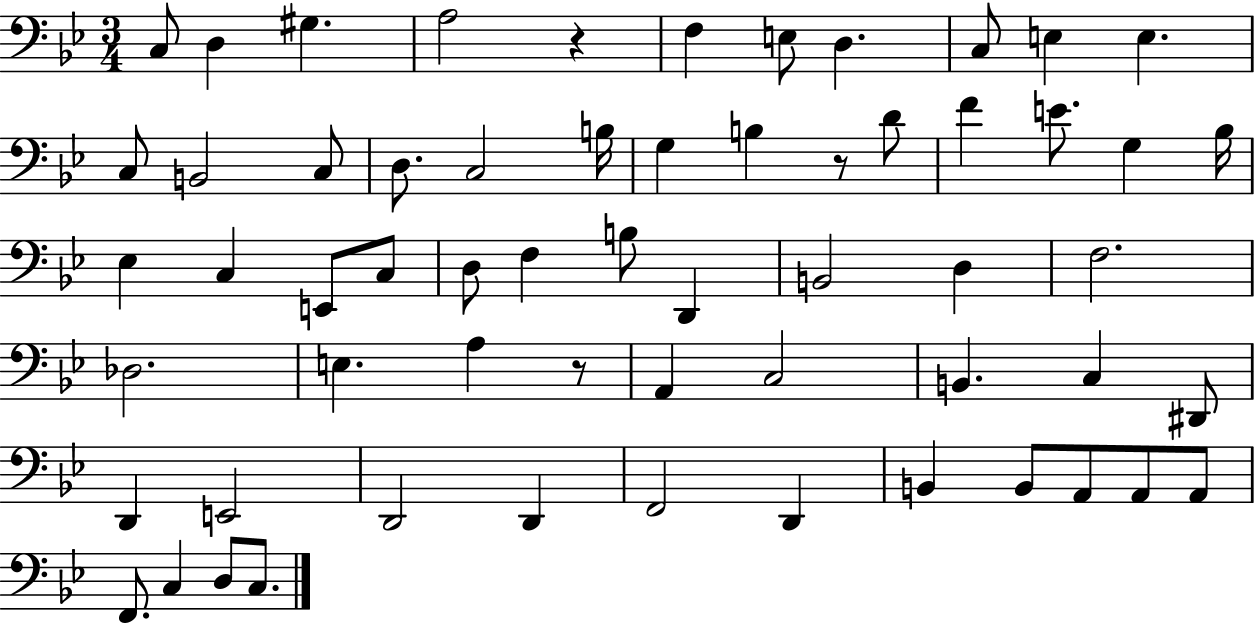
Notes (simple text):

C3/e D3/q G#3/q. A3/h R/q F3/q E3/e D3/q. C3/e E3/q E3/q. C3/e B2/h C3/e D3/e. C3/h B3/s G3/q B3/q R/e D4/e F4/q E4/e. G3/q Bb3/s Eb3/q C3/q E2/e C3/e D3/e F3/q B3/e D2/q B2/h D3/q F3/h. Db3/h. E3/q. A3/q R/e A2/q C3/h B2/q. C3/q D#2/e D2/q E2/h D2/h D2/q F2/h D2/q B2/q B2/e A2/e A2/e A2/e F2/e. C3/q D3/e C3/e.